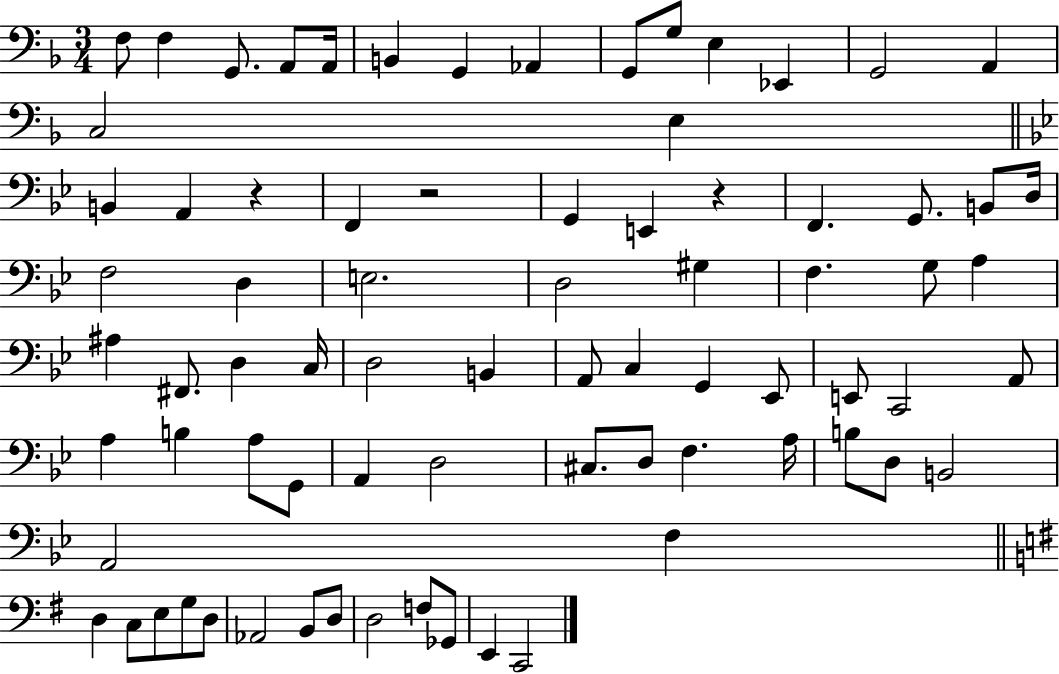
X:1
T:
M:3/4
L:1/8
K:F clef=bass
F, F,2 G,,3/2 A,, A,,/2 | =B,,2 G,,2 _A,,2 | G,, G, E,2 _E,,2 | G,,4 A,,2 |
C,4 E,2 ||
K:Bb clef=bass
=B,,2 A,,2 z2 | F,,2 z4 | G,,2 =E,,2 z2 | F,,3 G,,3/2 =B,, D,/2 |
F,4 D,2 | =E,6 | D,4 ^G,2 | F,3 G, A,2 |
^A,2 ^F,,3/2 D,2 C,/2 | D,4 =B,,2 | A,, C,2 G,,2 E,, | =E,, C,,4 A,, |
A,2 =B,2 A, G,, | A,,2 D,4 | ^C,3/2 D, F,3 A,/2 | =B, D, =B,,4 |
A,,4 F,2 ||
K:Em clef=bass
D,2 C, E, G, D, | _A,,4 B,, D, | D,4 =F, _G,, | E,,2 C,,4 |]